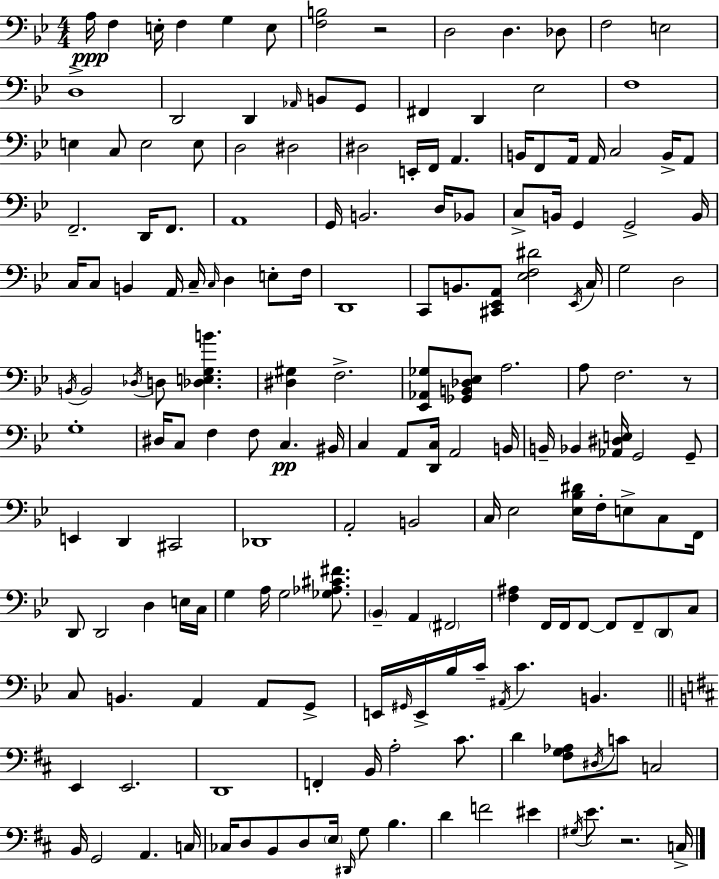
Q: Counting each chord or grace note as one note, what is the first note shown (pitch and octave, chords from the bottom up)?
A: A3